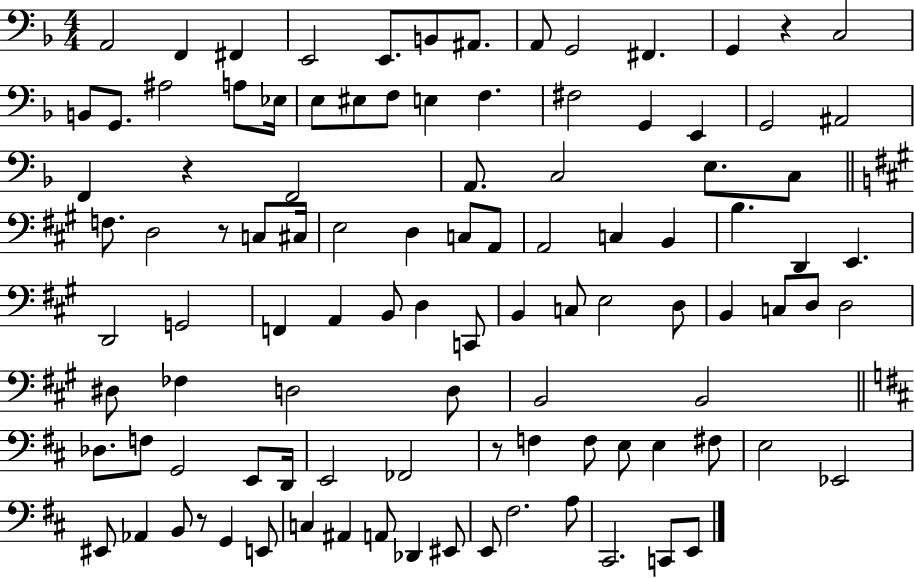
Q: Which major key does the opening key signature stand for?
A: F major